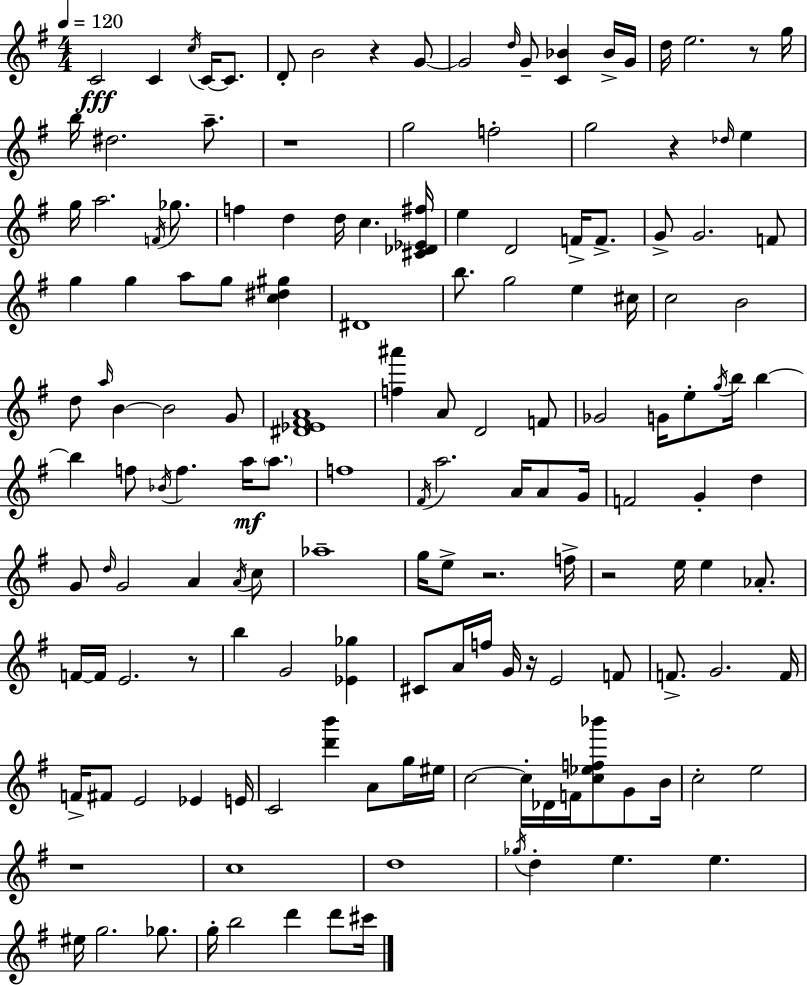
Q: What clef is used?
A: treble